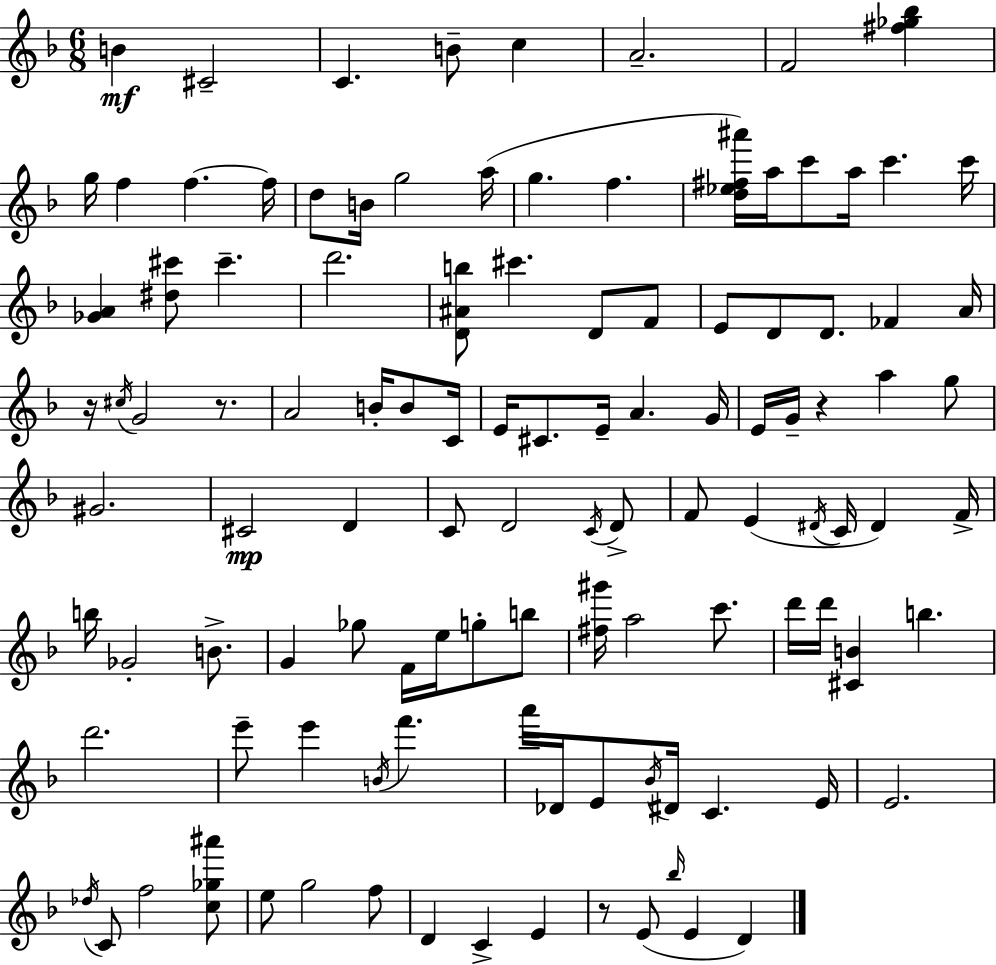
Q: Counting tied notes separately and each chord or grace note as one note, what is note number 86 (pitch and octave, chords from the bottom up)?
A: F6